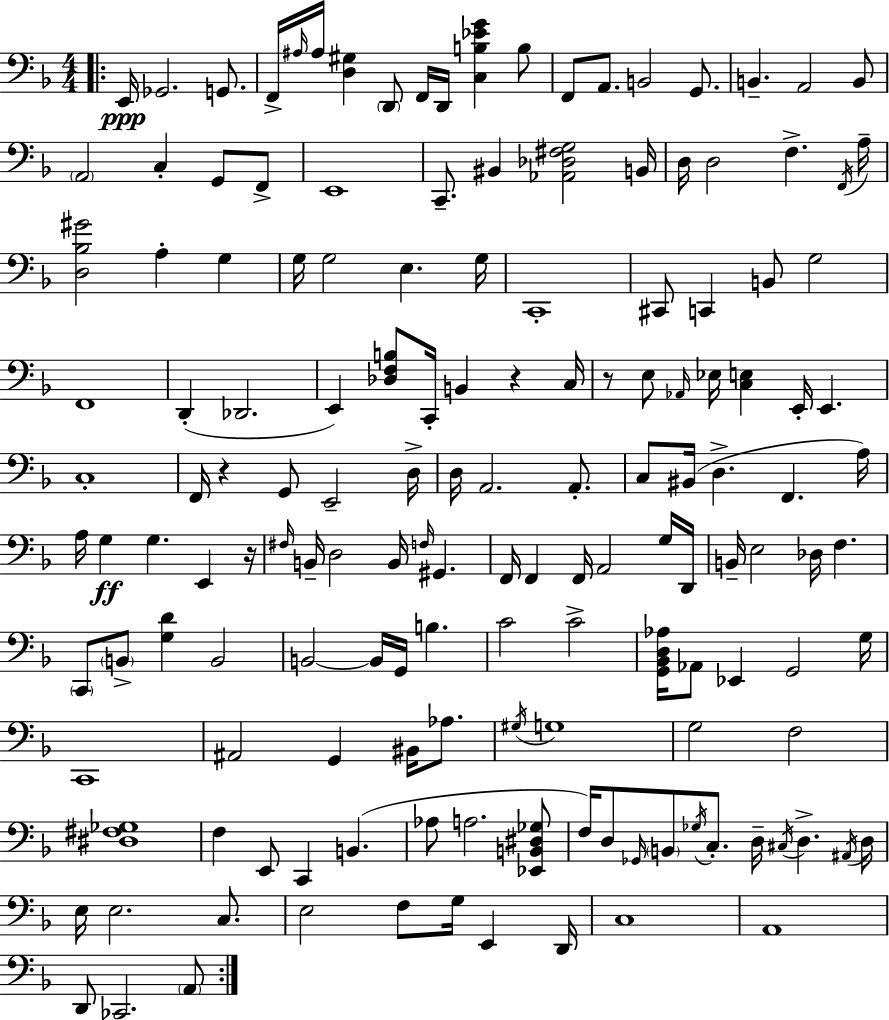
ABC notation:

X:1
T:
M:4/4
L:1/8
K:Dm clef=bass
|: !ppp!E,,/2 _G,,6 =G,,3/2 | !accent!F,,/2 {^A,/2} ^A,/2 [D,^G,]2 D,, F,,/2 D,,/2 [C,=B,_E=G]2 =B, | F,, A,,3/2 =B,,4 G,,3/2 | !tenuto!=B,,3 A,,4 =B,, |
A,,4 .C,2 G,, !accent!F,, | E,,8 | !tenuto!C,,3/2 ^B,,2 [_A,,_D,^F,G,]4 =B,,/2 | D,/2 D,4 !accent!F,3 {/F,,/2} !tenuto!A,/2 |
[D,B,^G]4 .A,2 =G,2 | G,/2 G,4 E,3 G,/2 | .C,,8 | ^C,, =C,,2 =B,, G,4 |
F,,8 | (.D,,2 _D,,6 | E,,2) [_D,F,=B,] .C,,/2 =B,,2 z2 C,/2 | z E, {_A,,/2} _E,/2 [C,=E,]2 .=E,,/2 =E,,3 |
.C,8 | F,,/2 z2 G,, !tenuto!E,,4 !accent!D,/2 | D,/2 A,,6 .A,,3/2 | C, (^B,,/2 !accent!D,3 F,,3 A,/2) |
A,/2 !ff!G,2 G,3 E,,2 z/2 | {^F,/2} !tenuto!=B,,/2 D,4 =B,,/2 {=F,/2} ^G,,3 | F,,/2 F,,2 F,,/2 A,,4 G,/2 D,,/2 | !tenuto!=B,,/2 E,4 _D,/2 F,3 |
C,, !accent!=B,, [G,D]2 =B,,4 | =B,,4- =B,,/2 G,,/2 =B,3 | C4 !accent!C4 | [G,,B,,D,_A,]/2 _A,, _E,,2 G,,4 G,/2 |
C,,8 | ^A,,4 G,,2 ^B,,/2 _A,3/2 | {/^G,/2} =G,8 | G,4 F,4 |
[^D,^F,_G,]8 | F,2 E,, C,,2 (=B,,3 | _A, =A,6 [_E,,=B,,^D,_G,] | F,/2) D, {_G,,/2} =B,, {/_G,/2} .C,3/2 !tenuto!D,/2 {/^C,/2} !accent!D,3 {/^A,,/2} D,/2 |
E,/2 E,6 C,3/2 | E,4 F, G,/2 E,,2 D,,/2 | C,8 | A,,8 |
D,, _C,,6 A,, :|